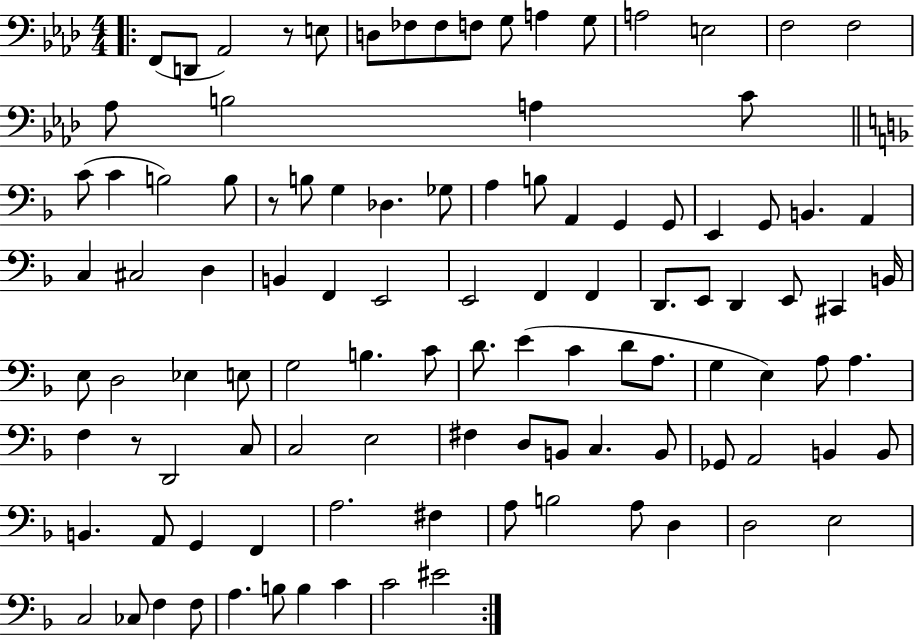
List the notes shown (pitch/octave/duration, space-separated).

F2/e D2/e Ab2/h R/e E3/e D3/e Fb3/e Fb3/e F3/e G3/e A3/q G3/e A3/h E3/h F3/h F3/h Ab3/e B3/h A3/q C4/e C4/e C4/q B3/h B3/e R/e B3/e G3/q Db3/q. Gb3/e A3/q B3/e A2/q G2/q G2/e E2/q G2/e B2/q. A2/q C3/q C#3/h D3/q B2/q F2/q E2/h E2/h F2/q F2/q D2/e. E2/e D2/q E2/e C#2/q B2/s E3/e D3/h Eb3/q E3/e G3/h B3/q. C4/e D4/e. E4/q C4/q D4/e A3/e. G3/q E3/q A3/e A3/q. F3/q R/e D2/h C3/e C3/h E3/h F#3/q D3/e B2/e C3/q. B2/e Gb2/e A2/h B2/q B2/e B2/q. A2/e G2/q F2/q A3/h. F#3/q A3/e B3/h A3/e D3/q D3/h E3/h C3/h Cb3/e F3/q F3/e A3/q. B3/e B3/q C4/q C4/h E#4/h